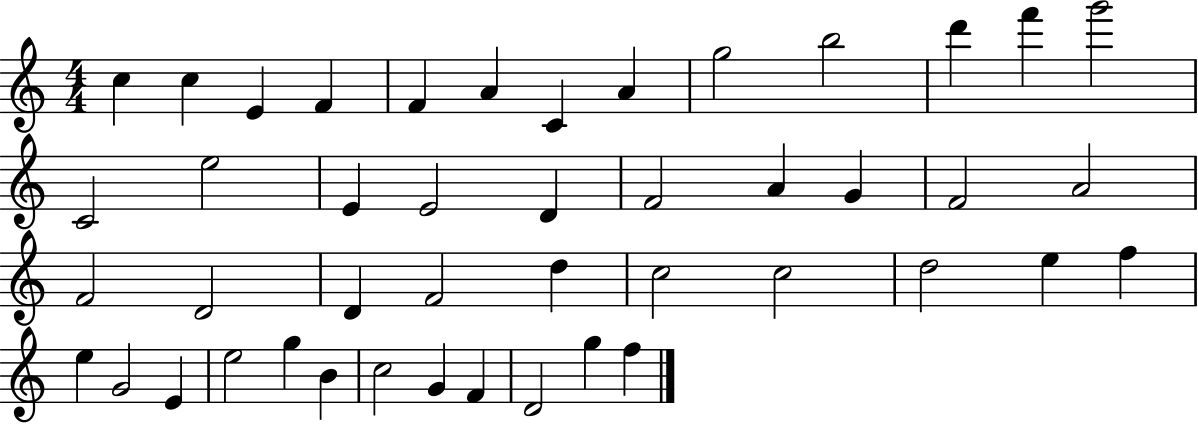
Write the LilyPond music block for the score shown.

{
  \clef treble
  \numericTimeSignature
  \time 4/4
  \key c \major
  c''4 c''4 e'4 f'4 | f'4 a'4 c'4 a'4 | g''2 b''2 | d'''4 f'''4 g'''2 | \break c'2 e''2 | e'4 e'2 d'4 | f'2 a'4 g'4 | f'2 a'2 | \break f'2 d'2 | d'4 f'2 d''4 | c''2 c''2 | d''2 e''4 f''4 | \break e''4 g'2 e'4 | e''2 g''4 b'4 | c''2 g'4 f'4 | d'2 g''4 f''4 | \break \bar "|."
}